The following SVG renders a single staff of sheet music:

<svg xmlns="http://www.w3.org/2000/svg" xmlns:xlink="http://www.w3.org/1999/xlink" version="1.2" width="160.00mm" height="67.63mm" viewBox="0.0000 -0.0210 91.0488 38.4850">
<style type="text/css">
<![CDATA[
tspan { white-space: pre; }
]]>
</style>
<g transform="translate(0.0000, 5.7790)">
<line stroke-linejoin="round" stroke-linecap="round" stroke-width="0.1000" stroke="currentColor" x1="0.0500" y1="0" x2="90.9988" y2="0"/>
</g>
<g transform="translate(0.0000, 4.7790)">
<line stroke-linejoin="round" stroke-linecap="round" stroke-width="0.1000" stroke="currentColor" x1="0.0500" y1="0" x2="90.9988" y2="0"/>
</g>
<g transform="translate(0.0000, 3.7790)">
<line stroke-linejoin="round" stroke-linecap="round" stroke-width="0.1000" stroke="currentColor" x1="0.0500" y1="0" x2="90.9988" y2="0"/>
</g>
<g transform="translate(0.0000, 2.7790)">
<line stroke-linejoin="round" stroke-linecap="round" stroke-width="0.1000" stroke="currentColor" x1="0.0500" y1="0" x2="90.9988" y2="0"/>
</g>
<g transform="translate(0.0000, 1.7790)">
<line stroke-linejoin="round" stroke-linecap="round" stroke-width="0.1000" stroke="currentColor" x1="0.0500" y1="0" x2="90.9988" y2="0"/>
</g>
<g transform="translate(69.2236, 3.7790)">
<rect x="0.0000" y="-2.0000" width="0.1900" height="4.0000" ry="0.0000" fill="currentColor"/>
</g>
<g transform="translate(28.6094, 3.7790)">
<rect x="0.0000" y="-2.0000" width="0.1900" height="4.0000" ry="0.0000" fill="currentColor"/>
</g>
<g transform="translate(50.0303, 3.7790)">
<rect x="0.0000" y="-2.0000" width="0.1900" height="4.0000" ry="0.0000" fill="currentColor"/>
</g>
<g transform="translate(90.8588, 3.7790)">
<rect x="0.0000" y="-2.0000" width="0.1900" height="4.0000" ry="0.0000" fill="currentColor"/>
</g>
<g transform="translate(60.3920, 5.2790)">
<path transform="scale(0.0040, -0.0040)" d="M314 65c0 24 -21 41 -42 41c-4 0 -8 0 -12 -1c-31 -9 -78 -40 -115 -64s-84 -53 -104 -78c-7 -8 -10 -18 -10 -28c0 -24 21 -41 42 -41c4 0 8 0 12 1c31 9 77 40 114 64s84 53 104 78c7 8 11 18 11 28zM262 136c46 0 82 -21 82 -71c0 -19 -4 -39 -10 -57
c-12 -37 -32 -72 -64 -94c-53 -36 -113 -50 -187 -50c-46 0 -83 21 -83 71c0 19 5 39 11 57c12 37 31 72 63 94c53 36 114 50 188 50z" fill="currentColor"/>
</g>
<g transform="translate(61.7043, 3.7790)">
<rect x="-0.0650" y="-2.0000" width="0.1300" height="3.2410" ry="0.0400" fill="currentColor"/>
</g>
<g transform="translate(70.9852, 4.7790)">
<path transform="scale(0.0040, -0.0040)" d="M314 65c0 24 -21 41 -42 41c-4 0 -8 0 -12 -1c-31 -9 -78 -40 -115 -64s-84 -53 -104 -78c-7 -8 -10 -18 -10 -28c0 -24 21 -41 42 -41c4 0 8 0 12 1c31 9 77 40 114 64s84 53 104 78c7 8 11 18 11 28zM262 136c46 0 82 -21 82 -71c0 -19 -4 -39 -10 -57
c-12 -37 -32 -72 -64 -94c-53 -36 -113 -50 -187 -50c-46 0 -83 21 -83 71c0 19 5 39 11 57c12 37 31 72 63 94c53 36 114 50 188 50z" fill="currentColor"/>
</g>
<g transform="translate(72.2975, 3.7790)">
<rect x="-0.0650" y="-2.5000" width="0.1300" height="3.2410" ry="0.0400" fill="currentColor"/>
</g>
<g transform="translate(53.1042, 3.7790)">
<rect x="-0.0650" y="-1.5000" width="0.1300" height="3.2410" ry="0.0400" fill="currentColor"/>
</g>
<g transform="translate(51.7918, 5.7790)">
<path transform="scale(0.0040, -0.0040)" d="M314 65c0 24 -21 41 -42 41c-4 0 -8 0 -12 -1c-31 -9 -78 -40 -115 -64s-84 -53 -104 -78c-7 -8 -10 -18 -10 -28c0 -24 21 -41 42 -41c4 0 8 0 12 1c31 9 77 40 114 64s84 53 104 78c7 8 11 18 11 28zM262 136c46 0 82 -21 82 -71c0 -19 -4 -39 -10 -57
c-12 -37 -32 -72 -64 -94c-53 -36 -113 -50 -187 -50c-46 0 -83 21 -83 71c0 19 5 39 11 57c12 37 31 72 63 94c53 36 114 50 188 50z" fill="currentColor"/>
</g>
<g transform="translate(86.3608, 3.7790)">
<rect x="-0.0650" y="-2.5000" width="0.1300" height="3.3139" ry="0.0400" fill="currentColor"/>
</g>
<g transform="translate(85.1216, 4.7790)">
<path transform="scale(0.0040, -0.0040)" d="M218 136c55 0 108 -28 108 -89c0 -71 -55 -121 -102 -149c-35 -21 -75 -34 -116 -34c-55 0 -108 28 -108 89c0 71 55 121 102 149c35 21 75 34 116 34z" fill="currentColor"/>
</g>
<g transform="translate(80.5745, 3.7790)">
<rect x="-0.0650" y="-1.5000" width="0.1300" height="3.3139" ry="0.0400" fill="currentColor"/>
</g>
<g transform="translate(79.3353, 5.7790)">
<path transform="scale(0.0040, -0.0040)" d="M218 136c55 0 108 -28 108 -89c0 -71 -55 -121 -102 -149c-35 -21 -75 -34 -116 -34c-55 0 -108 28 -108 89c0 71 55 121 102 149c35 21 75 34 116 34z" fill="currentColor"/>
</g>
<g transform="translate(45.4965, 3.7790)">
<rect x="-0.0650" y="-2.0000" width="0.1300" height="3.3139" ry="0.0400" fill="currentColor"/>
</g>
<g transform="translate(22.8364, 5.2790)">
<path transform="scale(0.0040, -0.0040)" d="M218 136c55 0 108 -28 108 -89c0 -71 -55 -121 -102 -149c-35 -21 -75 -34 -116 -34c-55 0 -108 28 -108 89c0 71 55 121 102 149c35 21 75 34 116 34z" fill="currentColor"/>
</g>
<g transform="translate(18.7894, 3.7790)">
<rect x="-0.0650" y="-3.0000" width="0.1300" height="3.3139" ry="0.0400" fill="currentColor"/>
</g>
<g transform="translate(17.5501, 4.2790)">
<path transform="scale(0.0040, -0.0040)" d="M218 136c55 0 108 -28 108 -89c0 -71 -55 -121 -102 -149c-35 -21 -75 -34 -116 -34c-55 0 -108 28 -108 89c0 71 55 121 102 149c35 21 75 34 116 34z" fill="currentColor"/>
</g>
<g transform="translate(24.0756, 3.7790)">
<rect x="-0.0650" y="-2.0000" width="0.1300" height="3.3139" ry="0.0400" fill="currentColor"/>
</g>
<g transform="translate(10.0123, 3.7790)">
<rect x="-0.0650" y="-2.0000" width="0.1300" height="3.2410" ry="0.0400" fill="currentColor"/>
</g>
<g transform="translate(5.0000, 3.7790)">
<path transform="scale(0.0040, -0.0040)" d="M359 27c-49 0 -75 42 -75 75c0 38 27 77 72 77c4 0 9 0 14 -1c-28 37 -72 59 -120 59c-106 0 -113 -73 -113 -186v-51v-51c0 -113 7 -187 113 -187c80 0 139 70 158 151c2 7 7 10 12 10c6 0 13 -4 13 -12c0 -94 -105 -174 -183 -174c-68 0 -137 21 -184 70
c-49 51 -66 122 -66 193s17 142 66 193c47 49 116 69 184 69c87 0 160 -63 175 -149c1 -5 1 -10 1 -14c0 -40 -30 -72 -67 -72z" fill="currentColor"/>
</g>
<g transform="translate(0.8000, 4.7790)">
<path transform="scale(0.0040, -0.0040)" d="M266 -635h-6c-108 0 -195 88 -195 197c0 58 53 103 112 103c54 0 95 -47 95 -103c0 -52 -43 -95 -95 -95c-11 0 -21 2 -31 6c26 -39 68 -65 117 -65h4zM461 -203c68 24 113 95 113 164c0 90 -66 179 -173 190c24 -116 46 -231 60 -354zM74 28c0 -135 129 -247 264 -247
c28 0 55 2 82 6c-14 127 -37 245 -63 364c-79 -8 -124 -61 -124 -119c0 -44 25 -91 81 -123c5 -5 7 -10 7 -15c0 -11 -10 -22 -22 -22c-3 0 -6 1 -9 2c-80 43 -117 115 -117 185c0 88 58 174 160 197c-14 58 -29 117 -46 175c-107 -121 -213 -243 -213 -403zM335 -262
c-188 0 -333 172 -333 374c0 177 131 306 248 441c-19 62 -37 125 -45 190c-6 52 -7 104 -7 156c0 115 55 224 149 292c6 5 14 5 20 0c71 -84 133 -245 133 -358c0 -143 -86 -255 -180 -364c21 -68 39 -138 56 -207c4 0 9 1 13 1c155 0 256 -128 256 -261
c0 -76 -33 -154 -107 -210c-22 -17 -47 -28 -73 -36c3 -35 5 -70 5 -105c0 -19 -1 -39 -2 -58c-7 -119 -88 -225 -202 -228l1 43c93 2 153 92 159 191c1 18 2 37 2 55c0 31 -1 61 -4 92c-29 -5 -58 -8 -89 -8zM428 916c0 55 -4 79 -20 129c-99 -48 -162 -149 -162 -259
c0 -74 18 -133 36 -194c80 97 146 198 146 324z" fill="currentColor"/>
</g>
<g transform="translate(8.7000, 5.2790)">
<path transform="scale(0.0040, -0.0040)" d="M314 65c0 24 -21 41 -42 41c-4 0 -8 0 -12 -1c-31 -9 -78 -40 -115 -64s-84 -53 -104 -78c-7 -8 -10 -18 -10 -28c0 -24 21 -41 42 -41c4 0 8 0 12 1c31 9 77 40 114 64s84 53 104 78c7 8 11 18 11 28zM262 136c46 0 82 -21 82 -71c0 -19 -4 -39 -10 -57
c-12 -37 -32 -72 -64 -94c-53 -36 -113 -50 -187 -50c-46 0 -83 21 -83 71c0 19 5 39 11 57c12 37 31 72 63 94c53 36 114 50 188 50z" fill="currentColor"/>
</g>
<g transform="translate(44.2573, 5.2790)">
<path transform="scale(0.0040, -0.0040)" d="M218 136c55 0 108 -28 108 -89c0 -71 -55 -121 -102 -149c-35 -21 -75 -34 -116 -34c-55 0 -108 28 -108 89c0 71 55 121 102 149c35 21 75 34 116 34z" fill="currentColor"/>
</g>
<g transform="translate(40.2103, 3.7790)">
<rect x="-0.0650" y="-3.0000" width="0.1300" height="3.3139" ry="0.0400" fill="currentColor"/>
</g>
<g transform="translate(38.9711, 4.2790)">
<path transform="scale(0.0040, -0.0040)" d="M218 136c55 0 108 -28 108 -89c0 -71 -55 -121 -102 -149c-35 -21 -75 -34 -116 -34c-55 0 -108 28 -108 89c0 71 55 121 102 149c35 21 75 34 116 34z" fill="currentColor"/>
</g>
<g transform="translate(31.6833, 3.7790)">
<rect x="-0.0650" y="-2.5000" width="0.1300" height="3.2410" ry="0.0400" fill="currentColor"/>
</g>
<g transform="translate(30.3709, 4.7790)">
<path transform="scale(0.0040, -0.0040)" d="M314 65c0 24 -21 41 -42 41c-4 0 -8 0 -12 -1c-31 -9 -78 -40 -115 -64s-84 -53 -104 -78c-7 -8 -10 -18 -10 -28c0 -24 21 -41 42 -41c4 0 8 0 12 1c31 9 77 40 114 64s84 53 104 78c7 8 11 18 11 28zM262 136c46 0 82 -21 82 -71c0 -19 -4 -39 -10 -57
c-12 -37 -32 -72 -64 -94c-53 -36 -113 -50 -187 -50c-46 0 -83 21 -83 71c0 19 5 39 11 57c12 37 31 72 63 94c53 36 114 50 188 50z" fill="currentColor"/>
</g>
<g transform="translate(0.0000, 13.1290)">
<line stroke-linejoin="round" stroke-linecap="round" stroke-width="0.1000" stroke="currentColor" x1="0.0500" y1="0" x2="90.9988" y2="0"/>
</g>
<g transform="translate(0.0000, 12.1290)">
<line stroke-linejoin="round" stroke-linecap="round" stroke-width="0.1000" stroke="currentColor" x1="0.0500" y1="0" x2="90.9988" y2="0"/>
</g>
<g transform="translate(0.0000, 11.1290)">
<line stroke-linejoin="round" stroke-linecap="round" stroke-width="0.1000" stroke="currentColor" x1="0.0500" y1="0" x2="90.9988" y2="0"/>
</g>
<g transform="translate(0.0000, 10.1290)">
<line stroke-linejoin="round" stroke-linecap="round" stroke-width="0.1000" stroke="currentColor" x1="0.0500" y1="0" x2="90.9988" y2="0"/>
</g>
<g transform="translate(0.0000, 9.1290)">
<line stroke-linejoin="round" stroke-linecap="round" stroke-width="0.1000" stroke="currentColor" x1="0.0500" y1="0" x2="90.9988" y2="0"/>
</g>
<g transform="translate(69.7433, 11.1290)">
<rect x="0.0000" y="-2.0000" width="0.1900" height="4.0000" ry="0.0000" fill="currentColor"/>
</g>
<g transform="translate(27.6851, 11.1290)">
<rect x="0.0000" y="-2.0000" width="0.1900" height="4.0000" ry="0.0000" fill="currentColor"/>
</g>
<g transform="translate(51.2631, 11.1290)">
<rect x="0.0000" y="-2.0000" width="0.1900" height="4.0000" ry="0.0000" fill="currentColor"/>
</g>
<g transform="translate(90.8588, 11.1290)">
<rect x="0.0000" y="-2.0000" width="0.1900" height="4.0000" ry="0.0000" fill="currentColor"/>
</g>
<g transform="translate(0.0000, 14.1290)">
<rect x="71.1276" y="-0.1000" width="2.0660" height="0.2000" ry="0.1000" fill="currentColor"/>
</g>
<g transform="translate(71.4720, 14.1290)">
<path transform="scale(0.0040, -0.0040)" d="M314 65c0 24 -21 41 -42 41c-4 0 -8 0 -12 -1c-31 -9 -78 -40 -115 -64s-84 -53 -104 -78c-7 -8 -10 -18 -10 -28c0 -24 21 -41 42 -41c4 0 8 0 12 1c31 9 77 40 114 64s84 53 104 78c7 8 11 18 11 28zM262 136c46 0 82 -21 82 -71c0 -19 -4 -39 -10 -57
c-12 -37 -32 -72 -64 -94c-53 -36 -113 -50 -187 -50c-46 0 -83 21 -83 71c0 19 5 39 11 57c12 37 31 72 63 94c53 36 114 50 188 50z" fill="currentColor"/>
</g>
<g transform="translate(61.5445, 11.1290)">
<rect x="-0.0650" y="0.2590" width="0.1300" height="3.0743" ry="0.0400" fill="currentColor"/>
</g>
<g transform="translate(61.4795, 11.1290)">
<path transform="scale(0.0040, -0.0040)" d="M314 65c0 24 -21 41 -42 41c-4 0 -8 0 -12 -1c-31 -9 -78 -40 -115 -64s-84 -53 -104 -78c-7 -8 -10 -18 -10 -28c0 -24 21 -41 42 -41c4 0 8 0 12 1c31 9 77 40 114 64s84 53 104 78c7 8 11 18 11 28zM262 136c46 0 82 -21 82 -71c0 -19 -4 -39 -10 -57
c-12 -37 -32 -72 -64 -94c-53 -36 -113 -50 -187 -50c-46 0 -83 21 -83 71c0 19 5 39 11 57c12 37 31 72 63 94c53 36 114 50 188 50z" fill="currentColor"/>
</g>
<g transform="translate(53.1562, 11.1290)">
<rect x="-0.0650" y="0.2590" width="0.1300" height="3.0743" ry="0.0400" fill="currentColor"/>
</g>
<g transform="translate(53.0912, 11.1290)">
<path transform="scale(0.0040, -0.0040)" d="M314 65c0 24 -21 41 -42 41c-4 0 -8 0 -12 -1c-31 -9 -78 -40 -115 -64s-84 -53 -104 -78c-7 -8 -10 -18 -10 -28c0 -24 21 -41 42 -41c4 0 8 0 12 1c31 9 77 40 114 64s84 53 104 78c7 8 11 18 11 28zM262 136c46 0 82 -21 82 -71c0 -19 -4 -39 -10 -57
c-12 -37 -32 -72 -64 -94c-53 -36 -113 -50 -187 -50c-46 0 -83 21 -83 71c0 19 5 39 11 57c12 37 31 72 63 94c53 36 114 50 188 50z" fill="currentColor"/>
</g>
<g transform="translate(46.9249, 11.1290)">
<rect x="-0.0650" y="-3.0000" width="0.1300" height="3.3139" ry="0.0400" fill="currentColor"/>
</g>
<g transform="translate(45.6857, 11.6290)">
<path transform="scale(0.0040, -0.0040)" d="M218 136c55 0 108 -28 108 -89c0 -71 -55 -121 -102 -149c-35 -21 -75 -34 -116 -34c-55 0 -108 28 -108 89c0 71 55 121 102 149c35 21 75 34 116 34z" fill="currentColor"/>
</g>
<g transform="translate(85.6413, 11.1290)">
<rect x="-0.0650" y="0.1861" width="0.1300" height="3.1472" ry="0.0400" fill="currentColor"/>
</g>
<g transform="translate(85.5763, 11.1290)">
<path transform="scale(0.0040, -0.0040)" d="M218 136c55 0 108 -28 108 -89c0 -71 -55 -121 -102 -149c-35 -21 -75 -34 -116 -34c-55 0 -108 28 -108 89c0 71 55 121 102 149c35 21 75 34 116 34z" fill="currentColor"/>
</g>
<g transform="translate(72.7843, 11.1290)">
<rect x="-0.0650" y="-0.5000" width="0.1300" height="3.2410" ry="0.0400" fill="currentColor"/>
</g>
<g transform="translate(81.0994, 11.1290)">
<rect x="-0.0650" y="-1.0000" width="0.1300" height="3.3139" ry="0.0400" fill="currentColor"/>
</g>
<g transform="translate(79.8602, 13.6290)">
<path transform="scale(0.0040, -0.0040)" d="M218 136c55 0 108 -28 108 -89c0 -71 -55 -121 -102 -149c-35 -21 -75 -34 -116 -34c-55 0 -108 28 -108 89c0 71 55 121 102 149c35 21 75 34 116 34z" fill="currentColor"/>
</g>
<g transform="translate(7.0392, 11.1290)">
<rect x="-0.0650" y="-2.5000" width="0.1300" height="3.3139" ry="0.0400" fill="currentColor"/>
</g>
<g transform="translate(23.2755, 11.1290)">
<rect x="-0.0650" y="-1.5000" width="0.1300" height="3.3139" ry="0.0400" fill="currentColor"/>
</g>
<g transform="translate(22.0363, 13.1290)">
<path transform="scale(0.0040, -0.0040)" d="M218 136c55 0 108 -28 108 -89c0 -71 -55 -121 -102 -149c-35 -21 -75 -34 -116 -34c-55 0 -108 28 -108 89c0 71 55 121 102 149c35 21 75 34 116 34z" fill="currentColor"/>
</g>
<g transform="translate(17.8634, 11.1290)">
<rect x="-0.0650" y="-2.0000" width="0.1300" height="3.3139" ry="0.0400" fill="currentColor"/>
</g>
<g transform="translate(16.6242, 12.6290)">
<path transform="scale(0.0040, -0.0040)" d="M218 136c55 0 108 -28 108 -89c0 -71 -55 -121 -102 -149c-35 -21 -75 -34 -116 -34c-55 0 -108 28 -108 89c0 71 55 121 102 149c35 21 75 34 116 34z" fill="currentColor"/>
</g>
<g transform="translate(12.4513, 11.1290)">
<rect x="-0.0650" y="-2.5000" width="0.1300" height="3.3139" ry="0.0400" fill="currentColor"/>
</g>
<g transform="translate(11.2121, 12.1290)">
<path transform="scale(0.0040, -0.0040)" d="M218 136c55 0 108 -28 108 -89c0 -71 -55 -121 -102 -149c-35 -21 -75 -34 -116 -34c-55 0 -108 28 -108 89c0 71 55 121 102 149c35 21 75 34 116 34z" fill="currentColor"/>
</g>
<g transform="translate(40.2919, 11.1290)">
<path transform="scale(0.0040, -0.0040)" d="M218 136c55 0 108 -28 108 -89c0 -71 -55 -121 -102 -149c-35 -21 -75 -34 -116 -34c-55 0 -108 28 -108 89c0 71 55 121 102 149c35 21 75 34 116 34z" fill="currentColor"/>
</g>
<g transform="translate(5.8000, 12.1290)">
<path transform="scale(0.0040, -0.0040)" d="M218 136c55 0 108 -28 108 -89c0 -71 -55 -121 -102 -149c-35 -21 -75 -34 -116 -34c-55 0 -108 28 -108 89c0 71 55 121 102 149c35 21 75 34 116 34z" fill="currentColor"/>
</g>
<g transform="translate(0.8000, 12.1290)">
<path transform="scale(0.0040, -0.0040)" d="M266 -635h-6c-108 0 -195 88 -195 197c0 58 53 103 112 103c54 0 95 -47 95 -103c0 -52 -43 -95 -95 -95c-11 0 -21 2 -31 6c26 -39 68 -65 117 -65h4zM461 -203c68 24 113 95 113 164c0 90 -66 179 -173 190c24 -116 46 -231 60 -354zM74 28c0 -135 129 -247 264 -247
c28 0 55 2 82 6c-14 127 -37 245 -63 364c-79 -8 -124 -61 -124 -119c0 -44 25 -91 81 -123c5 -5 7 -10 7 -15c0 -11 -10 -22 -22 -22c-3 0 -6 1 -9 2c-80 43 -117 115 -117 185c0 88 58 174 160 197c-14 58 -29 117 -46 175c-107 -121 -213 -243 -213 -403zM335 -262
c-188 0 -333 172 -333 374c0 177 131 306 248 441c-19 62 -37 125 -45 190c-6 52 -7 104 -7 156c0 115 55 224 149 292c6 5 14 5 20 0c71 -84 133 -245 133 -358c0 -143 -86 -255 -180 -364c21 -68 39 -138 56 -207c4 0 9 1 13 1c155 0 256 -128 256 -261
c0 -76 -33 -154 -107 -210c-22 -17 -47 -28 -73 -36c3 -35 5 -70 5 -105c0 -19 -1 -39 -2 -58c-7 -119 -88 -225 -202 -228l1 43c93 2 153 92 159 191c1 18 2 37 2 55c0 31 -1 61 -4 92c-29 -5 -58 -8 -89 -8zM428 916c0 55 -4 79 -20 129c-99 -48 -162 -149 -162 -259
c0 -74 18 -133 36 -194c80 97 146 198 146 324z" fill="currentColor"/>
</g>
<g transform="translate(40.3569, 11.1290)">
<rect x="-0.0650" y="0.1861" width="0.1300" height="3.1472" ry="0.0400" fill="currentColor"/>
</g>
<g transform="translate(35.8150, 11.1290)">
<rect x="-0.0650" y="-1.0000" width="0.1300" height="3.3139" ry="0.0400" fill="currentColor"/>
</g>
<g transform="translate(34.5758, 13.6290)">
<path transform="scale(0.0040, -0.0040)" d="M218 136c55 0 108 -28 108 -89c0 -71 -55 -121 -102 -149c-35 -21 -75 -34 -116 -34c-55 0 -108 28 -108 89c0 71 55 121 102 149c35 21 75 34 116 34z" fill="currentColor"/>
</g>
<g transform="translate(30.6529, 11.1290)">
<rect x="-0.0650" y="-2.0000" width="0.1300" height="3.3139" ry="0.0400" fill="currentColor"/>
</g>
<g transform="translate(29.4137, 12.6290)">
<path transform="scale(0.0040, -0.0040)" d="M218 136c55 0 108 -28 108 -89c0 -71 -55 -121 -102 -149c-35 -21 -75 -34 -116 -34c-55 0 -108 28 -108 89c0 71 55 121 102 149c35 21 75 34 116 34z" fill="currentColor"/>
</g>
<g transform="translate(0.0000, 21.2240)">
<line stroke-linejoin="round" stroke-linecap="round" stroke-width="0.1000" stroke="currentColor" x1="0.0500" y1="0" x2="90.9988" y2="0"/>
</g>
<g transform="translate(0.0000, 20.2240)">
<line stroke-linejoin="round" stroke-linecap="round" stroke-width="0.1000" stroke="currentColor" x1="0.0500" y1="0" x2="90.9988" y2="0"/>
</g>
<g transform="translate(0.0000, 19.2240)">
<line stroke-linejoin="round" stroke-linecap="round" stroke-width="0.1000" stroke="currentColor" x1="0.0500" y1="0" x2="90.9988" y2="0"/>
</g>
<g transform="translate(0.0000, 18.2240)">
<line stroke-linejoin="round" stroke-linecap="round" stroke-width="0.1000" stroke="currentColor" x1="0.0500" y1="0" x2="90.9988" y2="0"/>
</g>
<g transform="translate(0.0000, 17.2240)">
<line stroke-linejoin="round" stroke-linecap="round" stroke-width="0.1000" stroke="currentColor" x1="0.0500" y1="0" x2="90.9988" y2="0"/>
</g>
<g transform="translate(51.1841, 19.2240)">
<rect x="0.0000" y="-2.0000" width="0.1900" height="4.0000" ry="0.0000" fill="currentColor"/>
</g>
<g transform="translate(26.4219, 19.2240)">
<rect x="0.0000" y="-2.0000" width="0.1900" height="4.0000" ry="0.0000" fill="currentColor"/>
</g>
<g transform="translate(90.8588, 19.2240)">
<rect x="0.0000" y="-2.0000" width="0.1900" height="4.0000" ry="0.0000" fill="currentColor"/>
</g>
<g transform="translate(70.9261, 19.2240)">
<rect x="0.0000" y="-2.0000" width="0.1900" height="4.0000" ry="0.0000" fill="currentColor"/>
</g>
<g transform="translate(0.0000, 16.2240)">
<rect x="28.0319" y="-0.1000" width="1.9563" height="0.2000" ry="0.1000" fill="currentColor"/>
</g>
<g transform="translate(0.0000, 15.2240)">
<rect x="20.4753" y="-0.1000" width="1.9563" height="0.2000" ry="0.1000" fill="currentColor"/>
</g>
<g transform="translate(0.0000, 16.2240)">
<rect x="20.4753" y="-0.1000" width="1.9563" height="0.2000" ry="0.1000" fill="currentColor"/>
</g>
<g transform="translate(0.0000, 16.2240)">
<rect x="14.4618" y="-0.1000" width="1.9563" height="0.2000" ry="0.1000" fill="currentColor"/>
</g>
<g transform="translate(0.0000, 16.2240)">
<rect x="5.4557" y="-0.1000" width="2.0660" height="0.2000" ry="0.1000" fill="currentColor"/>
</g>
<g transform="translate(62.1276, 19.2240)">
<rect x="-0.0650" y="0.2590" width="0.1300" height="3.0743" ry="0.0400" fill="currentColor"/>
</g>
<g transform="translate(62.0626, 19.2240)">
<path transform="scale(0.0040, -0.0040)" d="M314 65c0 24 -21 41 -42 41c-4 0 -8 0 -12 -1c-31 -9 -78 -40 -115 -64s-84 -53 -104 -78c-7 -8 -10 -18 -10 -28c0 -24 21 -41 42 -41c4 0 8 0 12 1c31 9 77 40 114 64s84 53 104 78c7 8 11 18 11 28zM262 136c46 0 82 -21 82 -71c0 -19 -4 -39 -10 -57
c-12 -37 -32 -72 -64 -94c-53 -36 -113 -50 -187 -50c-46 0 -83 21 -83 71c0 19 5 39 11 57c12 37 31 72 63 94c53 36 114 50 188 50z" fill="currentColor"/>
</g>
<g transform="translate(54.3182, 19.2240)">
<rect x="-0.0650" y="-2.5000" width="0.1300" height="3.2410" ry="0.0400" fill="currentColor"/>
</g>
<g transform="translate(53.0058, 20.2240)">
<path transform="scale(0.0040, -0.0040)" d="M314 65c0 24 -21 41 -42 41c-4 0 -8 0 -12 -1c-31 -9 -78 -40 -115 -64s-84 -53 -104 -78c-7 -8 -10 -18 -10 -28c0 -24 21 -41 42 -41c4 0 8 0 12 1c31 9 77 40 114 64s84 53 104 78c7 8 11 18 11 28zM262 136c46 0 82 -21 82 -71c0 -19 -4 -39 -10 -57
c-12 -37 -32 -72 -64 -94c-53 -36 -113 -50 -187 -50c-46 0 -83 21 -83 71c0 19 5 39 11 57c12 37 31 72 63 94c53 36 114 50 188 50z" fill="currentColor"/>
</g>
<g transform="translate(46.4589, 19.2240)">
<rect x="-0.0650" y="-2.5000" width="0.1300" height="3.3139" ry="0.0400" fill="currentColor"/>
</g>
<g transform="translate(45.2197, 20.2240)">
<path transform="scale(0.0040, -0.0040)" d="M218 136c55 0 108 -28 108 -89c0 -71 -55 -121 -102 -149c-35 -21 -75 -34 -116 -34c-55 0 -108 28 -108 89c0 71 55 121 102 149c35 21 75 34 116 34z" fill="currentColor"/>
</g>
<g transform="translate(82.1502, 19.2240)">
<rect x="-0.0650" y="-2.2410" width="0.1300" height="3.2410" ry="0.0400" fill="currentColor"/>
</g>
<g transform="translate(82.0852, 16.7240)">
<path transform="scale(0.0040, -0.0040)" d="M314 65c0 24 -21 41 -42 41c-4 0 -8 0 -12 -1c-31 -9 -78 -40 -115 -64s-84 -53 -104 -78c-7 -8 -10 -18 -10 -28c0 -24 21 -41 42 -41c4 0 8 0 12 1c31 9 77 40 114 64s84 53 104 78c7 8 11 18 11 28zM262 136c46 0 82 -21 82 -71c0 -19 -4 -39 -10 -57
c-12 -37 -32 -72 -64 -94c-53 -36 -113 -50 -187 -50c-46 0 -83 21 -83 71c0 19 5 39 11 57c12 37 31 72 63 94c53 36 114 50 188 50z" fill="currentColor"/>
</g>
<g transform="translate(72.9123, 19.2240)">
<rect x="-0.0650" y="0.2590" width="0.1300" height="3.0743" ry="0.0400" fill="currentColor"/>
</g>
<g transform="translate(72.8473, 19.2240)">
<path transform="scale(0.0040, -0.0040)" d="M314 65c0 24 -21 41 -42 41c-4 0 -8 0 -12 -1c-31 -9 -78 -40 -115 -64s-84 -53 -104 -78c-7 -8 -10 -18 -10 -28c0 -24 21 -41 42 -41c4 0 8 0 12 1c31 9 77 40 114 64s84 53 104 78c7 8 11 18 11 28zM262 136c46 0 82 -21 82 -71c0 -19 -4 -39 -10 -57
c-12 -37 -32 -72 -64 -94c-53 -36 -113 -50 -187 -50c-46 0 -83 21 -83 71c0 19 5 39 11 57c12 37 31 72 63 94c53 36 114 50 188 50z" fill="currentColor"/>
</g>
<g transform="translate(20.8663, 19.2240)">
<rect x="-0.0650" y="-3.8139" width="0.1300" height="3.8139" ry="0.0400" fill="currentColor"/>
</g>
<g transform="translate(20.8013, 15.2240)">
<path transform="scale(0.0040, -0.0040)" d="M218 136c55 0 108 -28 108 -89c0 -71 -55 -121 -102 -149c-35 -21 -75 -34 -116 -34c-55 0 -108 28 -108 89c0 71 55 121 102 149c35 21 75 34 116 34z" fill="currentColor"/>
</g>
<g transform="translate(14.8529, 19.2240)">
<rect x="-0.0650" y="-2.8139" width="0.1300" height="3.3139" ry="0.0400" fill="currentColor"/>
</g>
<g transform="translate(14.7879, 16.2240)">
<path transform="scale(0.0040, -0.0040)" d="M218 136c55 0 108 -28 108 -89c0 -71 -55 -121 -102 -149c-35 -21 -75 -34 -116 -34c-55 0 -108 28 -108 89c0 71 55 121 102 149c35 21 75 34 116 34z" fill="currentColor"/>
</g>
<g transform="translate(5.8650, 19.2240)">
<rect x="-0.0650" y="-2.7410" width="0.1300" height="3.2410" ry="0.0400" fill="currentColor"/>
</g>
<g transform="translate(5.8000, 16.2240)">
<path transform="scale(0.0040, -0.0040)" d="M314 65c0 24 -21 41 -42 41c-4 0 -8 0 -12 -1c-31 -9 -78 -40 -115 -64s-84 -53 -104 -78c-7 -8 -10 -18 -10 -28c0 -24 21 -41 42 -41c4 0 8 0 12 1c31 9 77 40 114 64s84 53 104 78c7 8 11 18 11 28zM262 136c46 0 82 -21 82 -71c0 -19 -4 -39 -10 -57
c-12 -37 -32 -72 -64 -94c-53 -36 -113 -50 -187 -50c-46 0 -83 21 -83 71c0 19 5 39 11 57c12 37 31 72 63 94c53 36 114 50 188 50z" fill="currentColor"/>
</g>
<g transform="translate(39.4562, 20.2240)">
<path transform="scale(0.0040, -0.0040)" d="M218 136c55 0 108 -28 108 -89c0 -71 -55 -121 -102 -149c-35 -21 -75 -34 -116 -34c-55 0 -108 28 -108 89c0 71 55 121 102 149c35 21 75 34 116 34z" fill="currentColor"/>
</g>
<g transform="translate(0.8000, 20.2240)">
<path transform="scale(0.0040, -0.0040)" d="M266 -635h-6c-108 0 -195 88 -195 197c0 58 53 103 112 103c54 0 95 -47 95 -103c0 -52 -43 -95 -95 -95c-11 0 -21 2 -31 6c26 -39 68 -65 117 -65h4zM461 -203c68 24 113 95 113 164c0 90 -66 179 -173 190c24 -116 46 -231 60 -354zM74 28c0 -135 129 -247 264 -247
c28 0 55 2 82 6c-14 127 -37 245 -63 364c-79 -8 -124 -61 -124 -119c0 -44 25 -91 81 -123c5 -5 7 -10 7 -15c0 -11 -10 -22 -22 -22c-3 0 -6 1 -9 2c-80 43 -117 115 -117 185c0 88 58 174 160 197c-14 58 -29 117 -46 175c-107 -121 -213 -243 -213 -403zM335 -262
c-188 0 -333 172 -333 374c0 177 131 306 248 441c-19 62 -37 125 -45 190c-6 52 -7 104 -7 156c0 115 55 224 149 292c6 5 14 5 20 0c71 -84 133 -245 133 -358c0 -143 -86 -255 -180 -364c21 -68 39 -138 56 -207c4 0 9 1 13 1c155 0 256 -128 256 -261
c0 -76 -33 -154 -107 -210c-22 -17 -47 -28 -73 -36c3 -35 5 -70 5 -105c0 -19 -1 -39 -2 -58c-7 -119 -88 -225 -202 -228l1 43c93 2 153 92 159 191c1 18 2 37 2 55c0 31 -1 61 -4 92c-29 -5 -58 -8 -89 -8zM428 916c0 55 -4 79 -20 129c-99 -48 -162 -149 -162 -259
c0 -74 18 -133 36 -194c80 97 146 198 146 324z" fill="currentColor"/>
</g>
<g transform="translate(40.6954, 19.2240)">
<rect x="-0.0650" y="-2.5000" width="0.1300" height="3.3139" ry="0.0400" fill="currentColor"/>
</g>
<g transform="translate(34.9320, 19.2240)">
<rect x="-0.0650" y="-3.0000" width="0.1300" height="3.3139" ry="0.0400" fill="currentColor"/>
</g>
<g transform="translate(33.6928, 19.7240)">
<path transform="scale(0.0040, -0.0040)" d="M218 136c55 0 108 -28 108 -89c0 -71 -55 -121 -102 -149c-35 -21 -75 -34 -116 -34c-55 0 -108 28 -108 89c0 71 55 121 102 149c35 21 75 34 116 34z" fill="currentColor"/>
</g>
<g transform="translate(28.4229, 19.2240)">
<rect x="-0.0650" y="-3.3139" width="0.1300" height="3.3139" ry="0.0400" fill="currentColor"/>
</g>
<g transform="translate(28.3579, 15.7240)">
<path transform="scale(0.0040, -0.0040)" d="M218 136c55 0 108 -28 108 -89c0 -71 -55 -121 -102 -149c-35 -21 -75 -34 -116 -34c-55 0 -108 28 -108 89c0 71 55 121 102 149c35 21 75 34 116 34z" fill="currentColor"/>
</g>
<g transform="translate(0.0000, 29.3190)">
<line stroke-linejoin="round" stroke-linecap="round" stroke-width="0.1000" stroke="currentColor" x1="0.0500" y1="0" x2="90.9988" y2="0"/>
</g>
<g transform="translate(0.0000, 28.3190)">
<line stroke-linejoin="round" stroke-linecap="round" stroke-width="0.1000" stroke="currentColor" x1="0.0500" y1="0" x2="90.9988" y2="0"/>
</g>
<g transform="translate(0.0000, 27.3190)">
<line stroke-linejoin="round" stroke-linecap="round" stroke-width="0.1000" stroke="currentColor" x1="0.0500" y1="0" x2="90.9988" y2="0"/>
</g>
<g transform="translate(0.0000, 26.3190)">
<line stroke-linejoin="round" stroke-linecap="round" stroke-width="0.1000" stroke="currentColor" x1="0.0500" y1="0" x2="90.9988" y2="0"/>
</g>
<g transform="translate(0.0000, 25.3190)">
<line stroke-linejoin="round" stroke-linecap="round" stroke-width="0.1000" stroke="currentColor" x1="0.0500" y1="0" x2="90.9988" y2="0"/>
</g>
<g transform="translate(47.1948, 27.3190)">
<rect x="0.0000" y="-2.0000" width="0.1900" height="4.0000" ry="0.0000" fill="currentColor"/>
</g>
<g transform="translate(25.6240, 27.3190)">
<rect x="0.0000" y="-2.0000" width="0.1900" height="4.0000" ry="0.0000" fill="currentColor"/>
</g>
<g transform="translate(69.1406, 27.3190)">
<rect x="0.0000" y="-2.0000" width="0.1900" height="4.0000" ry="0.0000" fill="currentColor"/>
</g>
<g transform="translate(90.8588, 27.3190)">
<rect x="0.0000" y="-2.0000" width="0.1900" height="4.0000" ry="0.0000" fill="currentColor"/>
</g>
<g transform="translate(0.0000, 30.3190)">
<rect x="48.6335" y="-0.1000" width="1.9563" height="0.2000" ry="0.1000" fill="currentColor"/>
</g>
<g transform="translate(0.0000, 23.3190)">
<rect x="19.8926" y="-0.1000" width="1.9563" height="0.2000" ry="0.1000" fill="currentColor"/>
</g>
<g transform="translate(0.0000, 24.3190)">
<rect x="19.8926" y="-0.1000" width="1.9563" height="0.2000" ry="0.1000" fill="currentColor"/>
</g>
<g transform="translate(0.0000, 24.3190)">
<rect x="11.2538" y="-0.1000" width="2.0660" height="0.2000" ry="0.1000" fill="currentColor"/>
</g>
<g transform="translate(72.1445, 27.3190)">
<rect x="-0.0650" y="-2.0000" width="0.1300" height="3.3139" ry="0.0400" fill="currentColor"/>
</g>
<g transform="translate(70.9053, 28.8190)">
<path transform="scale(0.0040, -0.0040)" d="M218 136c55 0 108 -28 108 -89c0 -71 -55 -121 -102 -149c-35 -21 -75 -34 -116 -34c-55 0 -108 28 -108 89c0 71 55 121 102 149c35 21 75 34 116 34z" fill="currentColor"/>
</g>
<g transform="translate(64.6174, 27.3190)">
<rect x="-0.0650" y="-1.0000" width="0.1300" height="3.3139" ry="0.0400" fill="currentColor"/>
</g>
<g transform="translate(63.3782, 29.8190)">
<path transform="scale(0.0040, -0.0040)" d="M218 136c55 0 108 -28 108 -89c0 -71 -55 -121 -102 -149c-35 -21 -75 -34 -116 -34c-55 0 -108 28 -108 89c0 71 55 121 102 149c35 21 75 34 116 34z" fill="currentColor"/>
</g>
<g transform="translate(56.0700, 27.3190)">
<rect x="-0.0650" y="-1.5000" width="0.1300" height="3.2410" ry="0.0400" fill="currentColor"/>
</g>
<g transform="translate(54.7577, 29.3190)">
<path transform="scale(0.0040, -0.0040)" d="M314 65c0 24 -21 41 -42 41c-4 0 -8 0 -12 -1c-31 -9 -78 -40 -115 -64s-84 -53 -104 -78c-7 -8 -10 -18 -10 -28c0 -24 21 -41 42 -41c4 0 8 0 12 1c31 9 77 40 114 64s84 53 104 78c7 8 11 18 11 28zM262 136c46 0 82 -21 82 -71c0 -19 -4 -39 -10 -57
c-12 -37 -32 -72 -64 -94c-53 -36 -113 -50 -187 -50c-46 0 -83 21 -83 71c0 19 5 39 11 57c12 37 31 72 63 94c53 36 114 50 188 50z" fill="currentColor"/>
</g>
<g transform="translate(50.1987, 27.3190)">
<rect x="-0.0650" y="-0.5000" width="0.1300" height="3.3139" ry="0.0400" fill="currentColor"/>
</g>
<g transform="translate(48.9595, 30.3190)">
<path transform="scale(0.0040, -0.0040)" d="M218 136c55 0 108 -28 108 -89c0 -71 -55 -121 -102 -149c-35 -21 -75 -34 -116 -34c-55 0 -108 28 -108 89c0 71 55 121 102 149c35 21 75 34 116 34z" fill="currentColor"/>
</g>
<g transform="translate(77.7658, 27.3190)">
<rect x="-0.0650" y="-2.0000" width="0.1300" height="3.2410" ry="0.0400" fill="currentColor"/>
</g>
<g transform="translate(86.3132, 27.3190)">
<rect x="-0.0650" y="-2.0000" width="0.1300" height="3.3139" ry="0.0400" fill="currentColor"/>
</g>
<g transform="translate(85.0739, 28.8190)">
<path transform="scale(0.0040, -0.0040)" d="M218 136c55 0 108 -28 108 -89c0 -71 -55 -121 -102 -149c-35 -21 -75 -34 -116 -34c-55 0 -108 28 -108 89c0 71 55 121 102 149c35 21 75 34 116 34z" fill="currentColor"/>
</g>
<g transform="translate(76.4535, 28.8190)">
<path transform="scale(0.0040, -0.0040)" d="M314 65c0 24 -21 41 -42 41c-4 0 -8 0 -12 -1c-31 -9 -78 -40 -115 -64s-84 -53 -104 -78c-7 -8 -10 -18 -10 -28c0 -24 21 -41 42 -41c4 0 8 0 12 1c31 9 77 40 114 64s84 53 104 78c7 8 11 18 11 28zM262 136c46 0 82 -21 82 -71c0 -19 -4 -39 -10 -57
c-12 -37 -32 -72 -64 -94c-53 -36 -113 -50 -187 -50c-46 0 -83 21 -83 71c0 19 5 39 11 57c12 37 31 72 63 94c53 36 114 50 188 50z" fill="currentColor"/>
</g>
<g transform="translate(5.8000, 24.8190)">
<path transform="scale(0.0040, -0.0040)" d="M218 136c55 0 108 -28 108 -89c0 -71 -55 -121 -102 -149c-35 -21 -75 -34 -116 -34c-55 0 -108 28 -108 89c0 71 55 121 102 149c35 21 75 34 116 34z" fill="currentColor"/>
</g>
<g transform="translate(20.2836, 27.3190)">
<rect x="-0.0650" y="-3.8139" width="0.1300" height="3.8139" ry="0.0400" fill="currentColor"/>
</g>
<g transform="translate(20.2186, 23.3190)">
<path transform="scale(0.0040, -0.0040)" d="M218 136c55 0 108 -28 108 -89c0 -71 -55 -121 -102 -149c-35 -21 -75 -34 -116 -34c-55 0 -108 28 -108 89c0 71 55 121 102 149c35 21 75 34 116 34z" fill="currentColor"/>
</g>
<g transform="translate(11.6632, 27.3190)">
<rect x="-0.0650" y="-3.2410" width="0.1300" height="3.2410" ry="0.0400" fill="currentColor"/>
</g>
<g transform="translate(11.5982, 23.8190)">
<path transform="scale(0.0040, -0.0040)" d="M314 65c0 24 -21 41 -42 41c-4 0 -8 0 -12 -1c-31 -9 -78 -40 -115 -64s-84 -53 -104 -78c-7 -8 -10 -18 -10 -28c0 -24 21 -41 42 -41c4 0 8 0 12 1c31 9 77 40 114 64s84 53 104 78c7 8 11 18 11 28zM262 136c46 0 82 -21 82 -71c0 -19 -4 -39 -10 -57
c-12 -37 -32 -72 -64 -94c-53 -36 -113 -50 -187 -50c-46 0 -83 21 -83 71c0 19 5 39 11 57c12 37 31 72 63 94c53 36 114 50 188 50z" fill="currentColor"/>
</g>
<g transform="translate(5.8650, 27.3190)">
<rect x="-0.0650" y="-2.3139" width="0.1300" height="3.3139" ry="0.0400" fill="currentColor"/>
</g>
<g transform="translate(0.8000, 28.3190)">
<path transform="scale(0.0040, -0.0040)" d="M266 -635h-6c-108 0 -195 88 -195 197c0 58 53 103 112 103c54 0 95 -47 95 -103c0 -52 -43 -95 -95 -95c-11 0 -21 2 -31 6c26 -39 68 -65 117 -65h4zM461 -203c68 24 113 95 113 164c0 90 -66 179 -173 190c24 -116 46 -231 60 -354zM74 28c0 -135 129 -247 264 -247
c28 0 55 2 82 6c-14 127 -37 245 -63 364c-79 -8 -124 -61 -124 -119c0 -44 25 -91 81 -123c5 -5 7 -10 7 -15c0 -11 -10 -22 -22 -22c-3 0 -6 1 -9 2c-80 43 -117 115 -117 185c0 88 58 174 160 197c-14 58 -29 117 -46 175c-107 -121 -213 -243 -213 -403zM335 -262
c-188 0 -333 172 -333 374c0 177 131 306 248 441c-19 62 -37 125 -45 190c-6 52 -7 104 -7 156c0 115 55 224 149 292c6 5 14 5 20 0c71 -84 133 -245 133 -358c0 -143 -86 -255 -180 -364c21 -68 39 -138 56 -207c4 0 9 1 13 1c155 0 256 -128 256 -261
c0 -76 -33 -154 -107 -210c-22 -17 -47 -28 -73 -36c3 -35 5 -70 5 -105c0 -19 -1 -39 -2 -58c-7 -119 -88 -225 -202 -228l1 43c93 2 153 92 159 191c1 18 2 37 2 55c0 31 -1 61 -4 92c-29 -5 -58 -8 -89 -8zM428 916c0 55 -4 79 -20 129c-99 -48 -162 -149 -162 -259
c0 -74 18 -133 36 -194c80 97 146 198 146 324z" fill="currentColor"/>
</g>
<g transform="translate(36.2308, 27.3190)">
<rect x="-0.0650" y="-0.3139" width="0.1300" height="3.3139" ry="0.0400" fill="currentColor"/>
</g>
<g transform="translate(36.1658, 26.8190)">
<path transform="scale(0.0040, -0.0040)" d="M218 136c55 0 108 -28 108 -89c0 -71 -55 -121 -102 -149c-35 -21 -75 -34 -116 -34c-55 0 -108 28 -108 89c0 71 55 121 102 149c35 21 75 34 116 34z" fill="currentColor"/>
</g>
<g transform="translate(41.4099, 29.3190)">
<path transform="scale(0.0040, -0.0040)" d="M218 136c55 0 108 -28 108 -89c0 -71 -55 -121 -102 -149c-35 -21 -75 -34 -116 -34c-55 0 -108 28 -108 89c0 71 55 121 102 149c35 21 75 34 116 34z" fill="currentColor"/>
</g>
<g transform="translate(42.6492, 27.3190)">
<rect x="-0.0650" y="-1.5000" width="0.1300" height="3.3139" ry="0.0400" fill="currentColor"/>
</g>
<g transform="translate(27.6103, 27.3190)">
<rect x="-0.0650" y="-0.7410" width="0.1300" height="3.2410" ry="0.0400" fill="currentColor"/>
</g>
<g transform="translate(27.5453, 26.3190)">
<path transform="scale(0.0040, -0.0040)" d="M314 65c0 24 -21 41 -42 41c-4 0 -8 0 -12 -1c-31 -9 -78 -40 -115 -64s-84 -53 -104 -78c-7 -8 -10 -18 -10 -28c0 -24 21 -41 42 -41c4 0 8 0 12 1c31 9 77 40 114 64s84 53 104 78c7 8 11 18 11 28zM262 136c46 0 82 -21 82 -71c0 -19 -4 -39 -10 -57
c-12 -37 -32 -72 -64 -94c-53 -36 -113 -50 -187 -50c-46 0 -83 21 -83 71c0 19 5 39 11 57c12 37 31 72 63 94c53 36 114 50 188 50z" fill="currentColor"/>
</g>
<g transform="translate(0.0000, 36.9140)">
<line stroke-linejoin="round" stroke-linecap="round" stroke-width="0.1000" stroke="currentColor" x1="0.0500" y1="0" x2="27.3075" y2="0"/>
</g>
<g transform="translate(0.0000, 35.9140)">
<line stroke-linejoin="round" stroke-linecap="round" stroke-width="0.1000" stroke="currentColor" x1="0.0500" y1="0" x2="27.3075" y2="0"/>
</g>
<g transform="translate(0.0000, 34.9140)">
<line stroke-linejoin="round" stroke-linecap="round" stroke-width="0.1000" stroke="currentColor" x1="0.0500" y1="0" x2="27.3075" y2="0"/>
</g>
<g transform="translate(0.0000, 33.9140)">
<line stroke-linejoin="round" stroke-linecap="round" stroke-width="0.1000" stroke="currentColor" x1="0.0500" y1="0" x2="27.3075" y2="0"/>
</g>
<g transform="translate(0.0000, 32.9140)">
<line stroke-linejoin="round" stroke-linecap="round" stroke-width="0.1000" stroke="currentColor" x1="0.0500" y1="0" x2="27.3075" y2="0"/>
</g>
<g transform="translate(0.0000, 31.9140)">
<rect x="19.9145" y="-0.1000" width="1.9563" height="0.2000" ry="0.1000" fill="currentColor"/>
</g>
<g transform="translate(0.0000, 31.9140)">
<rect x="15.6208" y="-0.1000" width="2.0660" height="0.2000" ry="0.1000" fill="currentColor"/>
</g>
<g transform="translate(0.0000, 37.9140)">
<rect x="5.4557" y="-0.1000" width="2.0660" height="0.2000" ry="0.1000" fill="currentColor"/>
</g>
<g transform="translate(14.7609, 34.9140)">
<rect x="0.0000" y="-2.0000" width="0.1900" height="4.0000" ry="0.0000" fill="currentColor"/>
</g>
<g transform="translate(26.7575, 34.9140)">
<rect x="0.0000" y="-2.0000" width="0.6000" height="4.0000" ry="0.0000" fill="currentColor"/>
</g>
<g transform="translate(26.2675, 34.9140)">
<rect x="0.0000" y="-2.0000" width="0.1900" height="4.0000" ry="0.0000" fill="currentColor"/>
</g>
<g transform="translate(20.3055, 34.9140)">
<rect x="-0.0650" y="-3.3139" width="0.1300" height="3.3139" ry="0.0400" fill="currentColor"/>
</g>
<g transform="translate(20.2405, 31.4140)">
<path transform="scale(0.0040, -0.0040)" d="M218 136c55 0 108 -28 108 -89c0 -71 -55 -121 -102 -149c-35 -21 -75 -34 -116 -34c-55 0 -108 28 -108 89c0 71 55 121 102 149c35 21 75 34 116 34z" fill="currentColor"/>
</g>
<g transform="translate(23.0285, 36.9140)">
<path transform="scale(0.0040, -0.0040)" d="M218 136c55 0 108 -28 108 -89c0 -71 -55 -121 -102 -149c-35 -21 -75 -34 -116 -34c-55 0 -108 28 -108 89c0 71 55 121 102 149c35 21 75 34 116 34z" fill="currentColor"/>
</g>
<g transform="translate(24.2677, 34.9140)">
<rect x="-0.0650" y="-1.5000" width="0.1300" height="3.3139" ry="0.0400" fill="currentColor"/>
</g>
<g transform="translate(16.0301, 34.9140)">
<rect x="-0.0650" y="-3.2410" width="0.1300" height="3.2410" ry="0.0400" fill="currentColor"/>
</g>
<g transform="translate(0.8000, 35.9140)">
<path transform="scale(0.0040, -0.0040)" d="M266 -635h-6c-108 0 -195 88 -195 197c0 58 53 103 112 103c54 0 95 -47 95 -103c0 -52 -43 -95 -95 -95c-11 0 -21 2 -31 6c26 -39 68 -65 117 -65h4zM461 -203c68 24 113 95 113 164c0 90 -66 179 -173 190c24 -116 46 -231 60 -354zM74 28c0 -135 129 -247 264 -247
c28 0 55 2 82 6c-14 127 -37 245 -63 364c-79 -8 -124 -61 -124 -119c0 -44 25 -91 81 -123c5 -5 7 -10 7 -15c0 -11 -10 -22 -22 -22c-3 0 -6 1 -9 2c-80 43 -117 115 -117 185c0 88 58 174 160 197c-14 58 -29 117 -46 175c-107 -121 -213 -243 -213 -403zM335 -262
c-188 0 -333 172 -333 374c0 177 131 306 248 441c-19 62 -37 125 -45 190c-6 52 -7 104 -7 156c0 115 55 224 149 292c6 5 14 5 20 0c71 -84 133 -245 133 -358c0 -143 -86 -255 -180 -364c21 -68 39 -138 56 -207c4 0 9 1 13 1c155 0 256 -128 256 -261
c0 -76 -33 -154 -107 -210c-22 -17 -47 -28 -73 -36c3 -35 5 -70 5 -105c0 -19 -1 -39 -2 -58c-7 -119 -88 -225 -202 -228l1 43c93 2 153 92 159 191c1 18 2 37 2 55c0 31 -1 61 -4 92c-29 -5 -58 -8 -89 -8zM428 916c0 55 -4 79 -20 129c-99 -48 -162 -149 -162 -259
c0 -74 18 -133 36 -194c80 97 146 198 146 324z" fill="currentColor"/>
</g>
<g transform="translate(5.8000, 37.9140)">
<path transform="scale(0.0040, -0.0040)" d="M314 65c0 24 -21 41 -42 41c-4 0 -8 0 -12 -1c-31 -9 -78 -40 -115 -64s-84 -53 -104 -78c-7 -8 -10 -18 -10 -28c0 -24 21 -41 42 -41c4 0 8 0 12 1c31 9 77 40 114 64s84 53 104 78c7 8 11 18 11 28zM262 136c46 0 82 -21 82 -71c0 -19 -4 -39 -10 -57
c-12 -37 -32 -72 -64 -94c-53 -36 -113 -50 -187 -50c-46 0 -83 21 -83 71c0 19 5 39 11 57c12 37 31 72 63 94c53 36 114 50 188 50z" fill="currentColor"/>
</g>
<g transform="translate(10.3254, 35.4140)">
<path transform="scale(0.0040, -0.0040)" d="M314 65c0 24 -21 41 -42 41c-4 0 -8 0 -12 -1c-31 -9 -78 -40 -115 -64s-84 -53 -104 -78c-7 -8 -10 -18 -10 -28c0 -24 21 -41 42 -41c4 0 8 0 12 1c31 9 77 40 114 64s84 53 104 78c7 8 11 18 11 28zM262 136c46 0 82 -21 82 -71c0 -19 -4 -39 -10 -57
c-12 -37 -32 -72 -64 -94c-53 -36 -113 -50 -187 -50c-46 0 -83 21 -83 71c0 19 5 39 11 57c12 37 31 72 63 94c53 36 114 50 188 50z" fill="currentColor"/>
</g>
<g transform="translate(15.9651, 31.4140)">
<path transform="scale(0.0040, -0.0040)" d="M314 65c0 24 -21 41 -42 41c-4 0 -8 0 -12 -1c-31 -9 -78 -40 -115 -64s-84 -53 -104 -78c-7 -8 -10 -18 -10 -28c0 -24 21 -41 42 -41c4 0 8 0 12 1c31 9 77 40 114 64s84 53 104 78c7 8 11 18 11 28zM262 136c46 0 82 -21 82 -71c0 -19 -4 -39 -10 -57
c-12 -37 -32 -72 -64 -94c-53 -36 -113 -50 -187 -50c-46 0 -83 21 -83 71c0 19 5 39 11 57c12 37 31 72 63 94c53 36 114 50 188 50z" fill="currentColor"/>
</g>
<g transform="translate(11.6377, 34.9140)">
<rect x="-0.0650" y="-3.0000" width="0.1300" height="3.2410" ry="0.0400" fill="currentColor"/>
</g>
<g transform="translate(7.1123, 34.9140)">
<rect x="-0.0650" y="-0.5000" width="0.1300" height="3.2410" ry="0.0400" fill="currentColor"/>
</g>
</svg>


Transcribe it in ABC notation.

X:1
T:
M:C
L:1/8
K:C
F4 A2 F2 | G4 A2 F2 | E4 F4 | G4 E2 G2 |
G2 G2 F2 E2 | F2 D2 B2 A2 | B4 B4 | C4 D2 B2 |
a4 a2 c'2 | b2 A2 G2 G2 | G4 B4 | B4 g4 |
g2 b4 c'2 | d4 c2 E2 | C2 E4 D2 | F2 F4 F2 |
C4 A4 | b4 b2 E2 |]